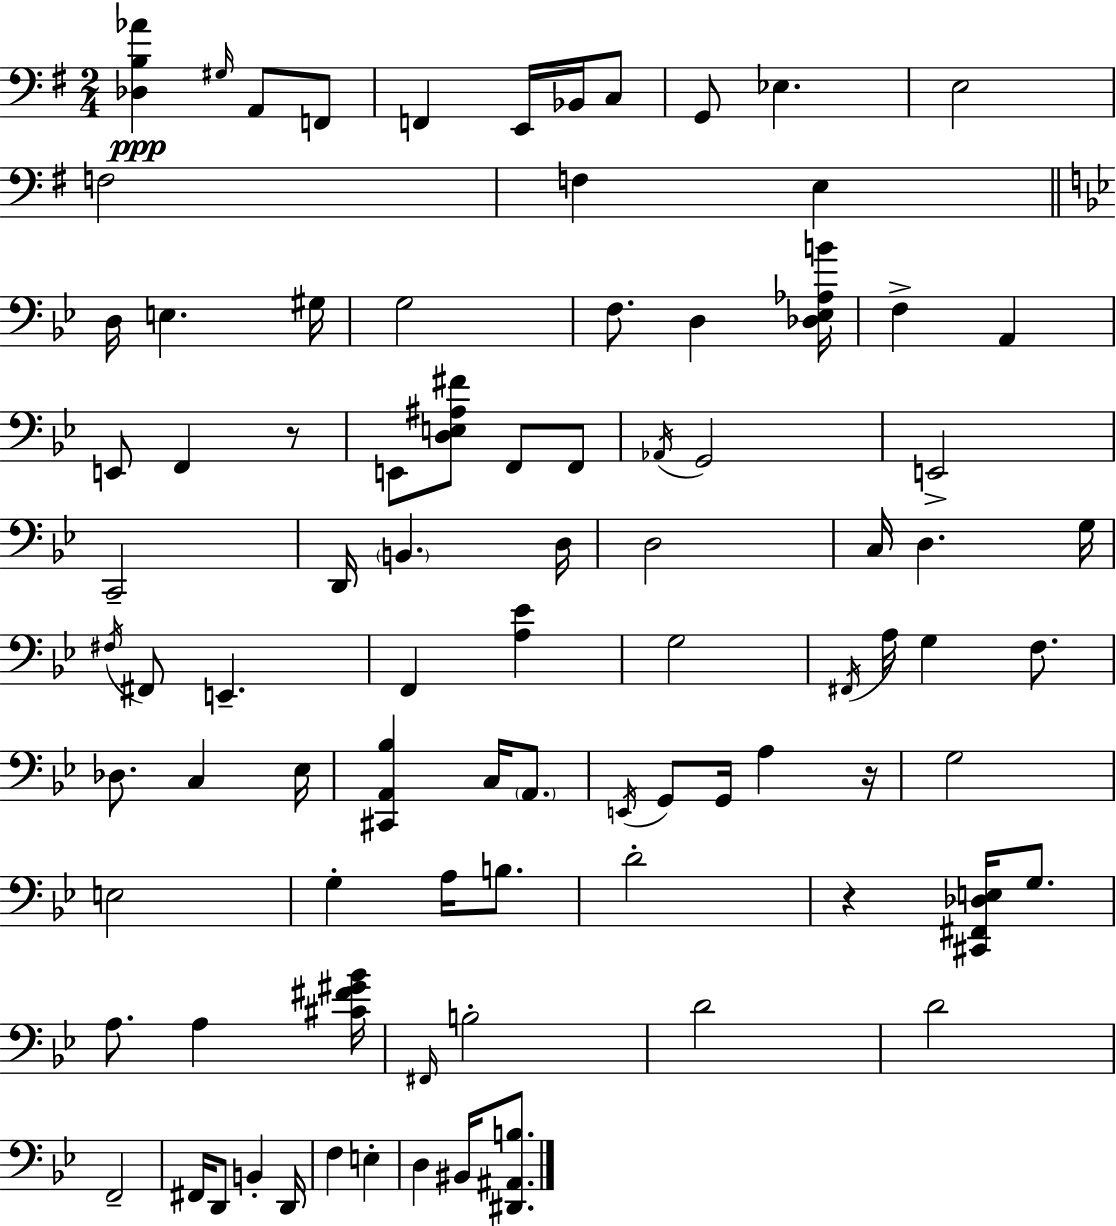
{
  \clef bass
  \numericTimeSignature
  \time 2/4
  \key g \major
  <des b aes'>4\ppp \grace { gis16 } a,8 f,8 | f,4 e,16 bes,16 c8 | g,8 ees4. | e2 | \break f2 | f4 e4 | \bar "||" \break \key bes \major d16 e4. gis16 | g2 | f8. d4 <des ees aes b'>16 | f4-> a,4 | \break e,8 f,4 r8 | e,8 <d e ais fis'>8 f,8 f,8 | \acciaccatura { aes,16 } g,2 | e,2-> | \break c,2-- | d,16 \parenthesize b,4. d16 | d2 | c16 d4. g16 | \break \acciaccatura { fis16 } fis,8 e,4.-- | f,4 <a ees'>4 | g2 | \acciaccatura { fis,16 } a16 g4 f8. | \break des8. c4 ees16 | <cis, a, bes>4 c16 \parenthesize a,8. | \acciaccatura { e,16 } g,8 g,16 a4 r16 | g2 | \break e2 | g4-. a16 b8. | d'2-. | r4 <cis, fis, des e>16 g8. | \break a8. a4 <cis' fis' gis' bes'>16 | \grace { fis,16 } b2-. | d'2 | d'2 | \break f,2-- | fis,16 d,8 b,4-. d,16 | f4 e4-. | d4 bis,16 <dis, ais, b>8. | \break \bar "|."
}